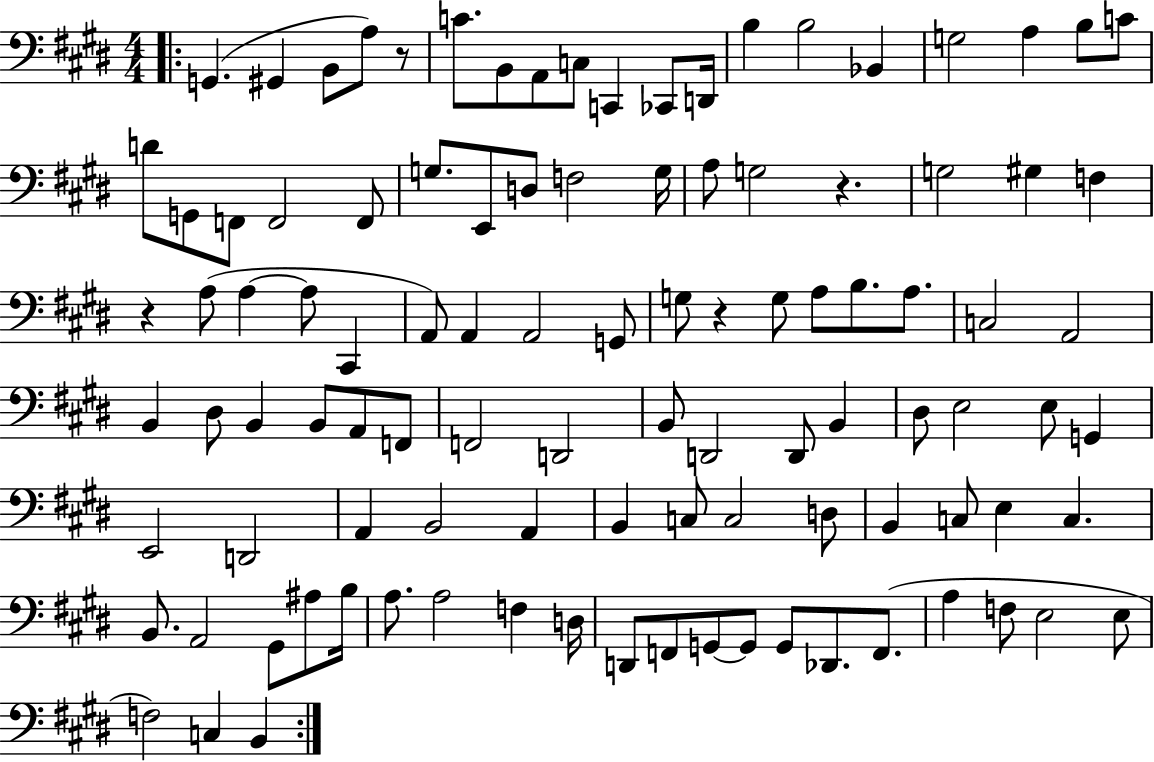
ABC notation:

X:1
T:
M:4/4
L:1/8
K:E clef=bass
|: (=G,,3 ^G,,2 B,, A,) z | =C3/2 B,, A,, =C, =C,,2 _C,, =D,,/2 | B,2 B,4 _B,,2 | =G,4 A,2 B, =C |
=D =G,, =F,, =F,,4 =F,, | =G,3/2 E,, =D, =F,4 =G,/2 | A, =G,4 z3 | =G,4 ^G,2 =F,2 |
z2 (A, A,2- A, C,,2 | A,,) A,,2 A,,4 =G,, | =G, z2 =G, A, B,3/2 A,3/2 | =C,4 A,,4 |
B,,2 D, B,,2 B,, A,, =F,, | =F,,4 =D,,4 | B,, =D,,4 =D,, B,,2 | D, E,4 E, =G,,2 |
E,,4 =D,,4 | A,,2 B,,4 A,,2 | B,,2 =C, =C,4 =D, | B,,2 =C, E,2 =C,3 |
B,,3/2 A,,4 G,, ^A, B,/2 | A,3/2 A,4 =F,2 =D,/2 | =D,, =F,, =G,,- =G,, =G,, _D,,3/2 (=F,,3/2 | A,2 =F, E,4 E, |
=F,4) =C,2 B,,2 :|